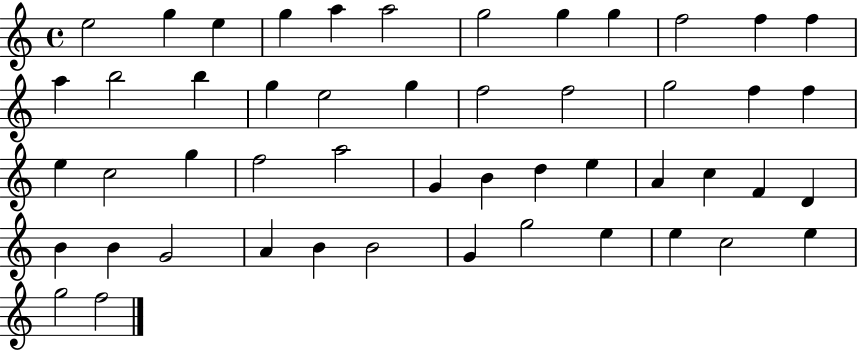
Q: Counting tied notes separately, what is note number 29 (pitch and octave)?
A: G4